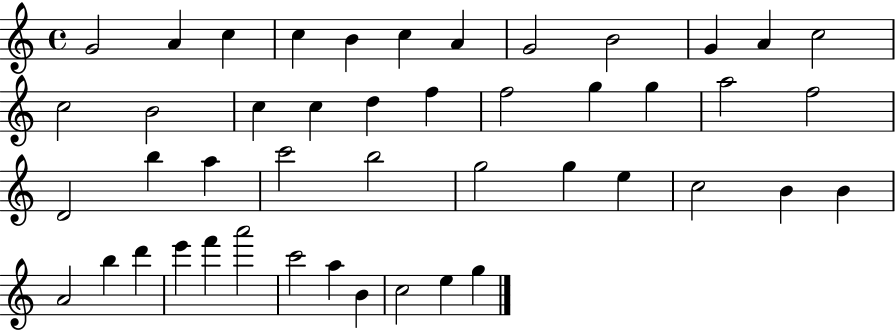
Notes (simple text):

G4/h A4/q C5/q C5/q B4/q C5/q A4/q G4/h B4/h G4/q A4/q C5/h C5/h B4/h C5/q C5/q D5/q F5/q F5/h G5/q G5/q A5/h F5/h D4/h B5/q A5/q C6/h B5/h G5/h G5/q E5/q C5/h B4/q B4/q A4/h B5/q D6/q E6/q F6/q A6/h C6/h A5/q B4/q C5/h E5/q G5/q